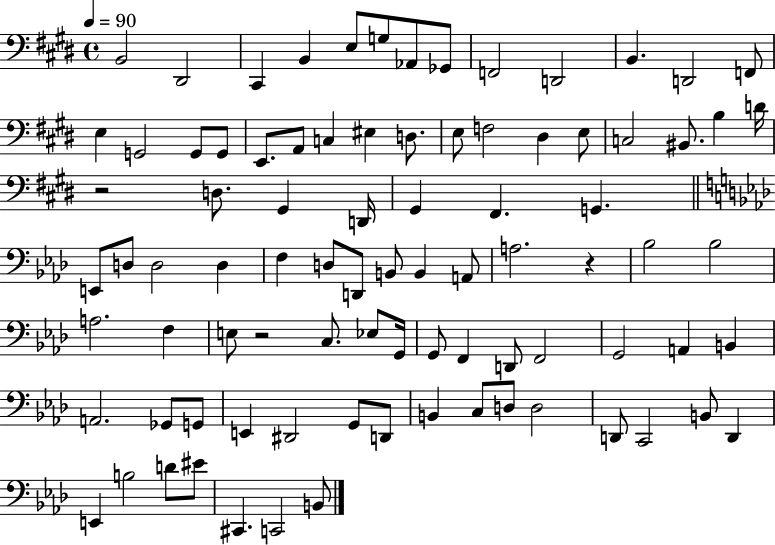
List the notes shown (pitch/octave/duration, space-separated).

B2/h D#2/h C#2/q B2/q E3/e G3/e Ab2/e Gb2/e F2/h D2/h B2/q. D2/h F2/e E3/q G2/h G2/e G2/e E2/e. A2/e C3/q E#3/q D3/e. E3/e F3/h D#3/q E3/e C3/h B#2/e. B3/q D4/s R/h D3/e. G#2/q D2/s G#2/q F#2/q. G2/q. E2/e D3/e D3/h D3/q F3/q D3/e D2/e B2/e B2/q A2/e A3/h. R/q Bb3/h Bb3/h A3/h. F3/q E3/e R/h C3/e. Eb3/e G2/s G2/e F2/q D2/e F2/h G2/h A2/q B2/q A2/h. Gb2/e G2/e E2/q D#2/h G2/e D2/e B2/q C3/e D3/e D3/h D2/e C2/h B2/e D2/q E2/q B3/h D4/e E#4/e C#2/q. C2/h B2/e